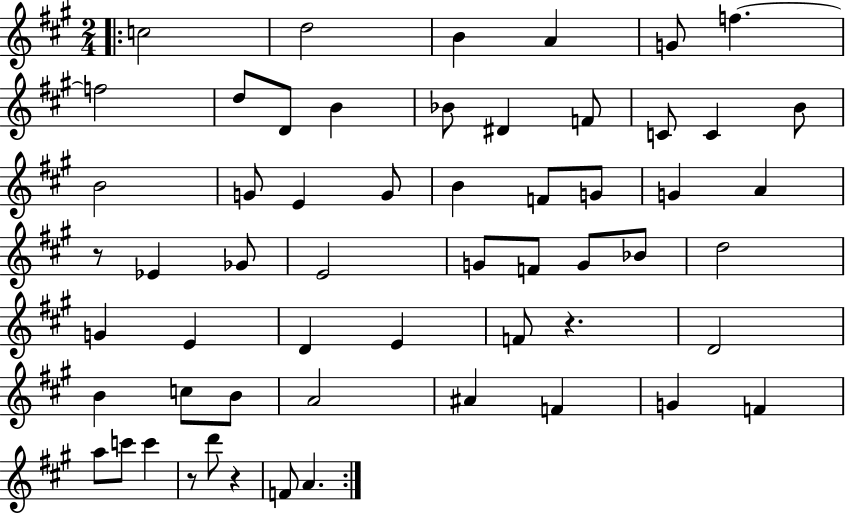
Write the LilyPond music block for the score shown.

{
  \clef treble
  \numericTimeSignature
  \time 2/4
  \key a \major
  \repeat volta 2 { \bar ".|:" c''2 | d''2 | b'4 a'4 | g'8 f''4.~ | \break f''2 | d''8 d'8 b'4 | bes'8 dis'4 f'8 | c'8 c'4 b'8 | \break b'2 | g'8 e'4 g'8 | b'4 f'8 g'8 | g'4 a'4 | \break r8 ees'4 ges'8 | e'2 | g'8 f'8 g'8 bes'8 | d''2 | \break g'4 e'4 | d'4 e'4 | f'8 r4. | d'2 | \break b'4 c''8 b'8 | a'2 | ais'4 f'4 | g'4 f'4 | \break a''8 c'''8 c'''4 | r8 d'''8 r4 | f'8 a'4. | }
}